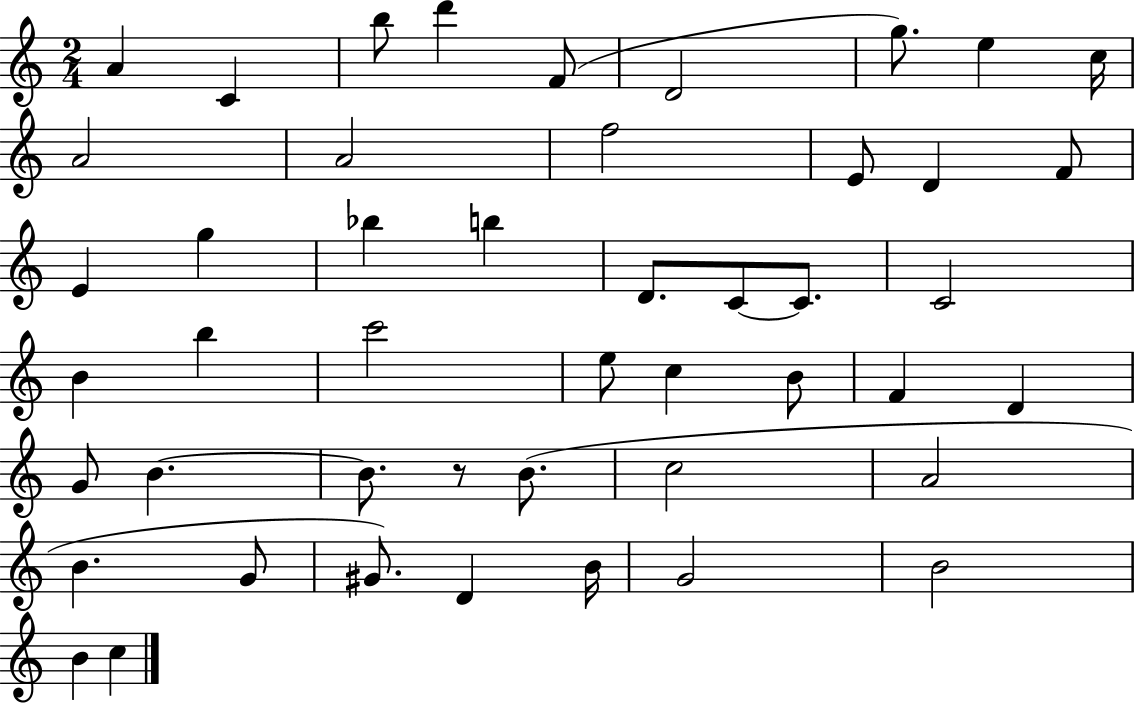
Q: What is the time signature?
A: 2/4